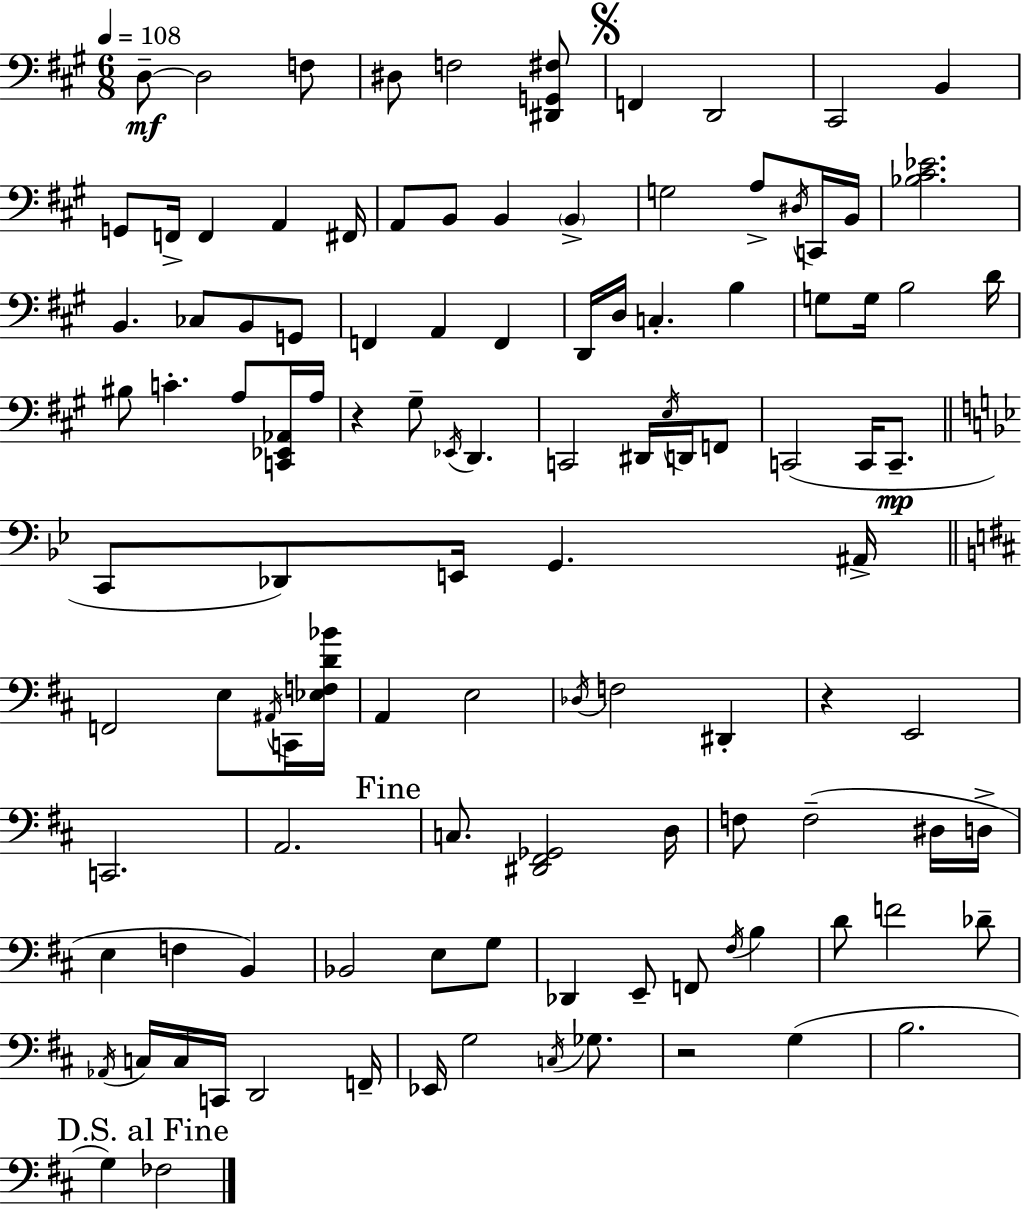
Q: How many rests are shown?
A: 3